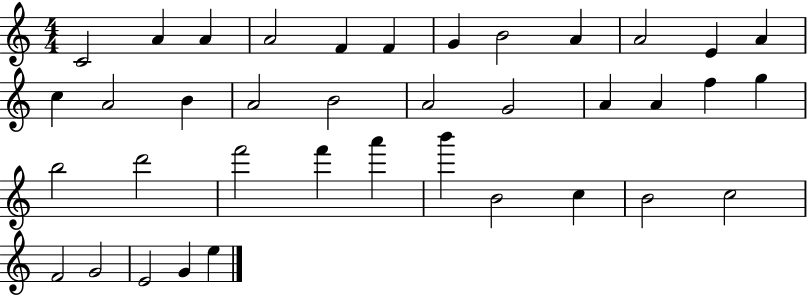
X:1
T:
M:4/4
L:1/8
K:C
C4 A2 A2 | A4 F2 F2 | G2 B4 A2 | A4 E2 A2 |
c2 A4 B2 | A4 B4 | A4 G4 | A2 A2 f2 g2 |
b4 d'4 | f'4 f'2 a'2 | b'2 B4 c2 | B4 c4 |
F4 G4 | E4 G2 e2 |]